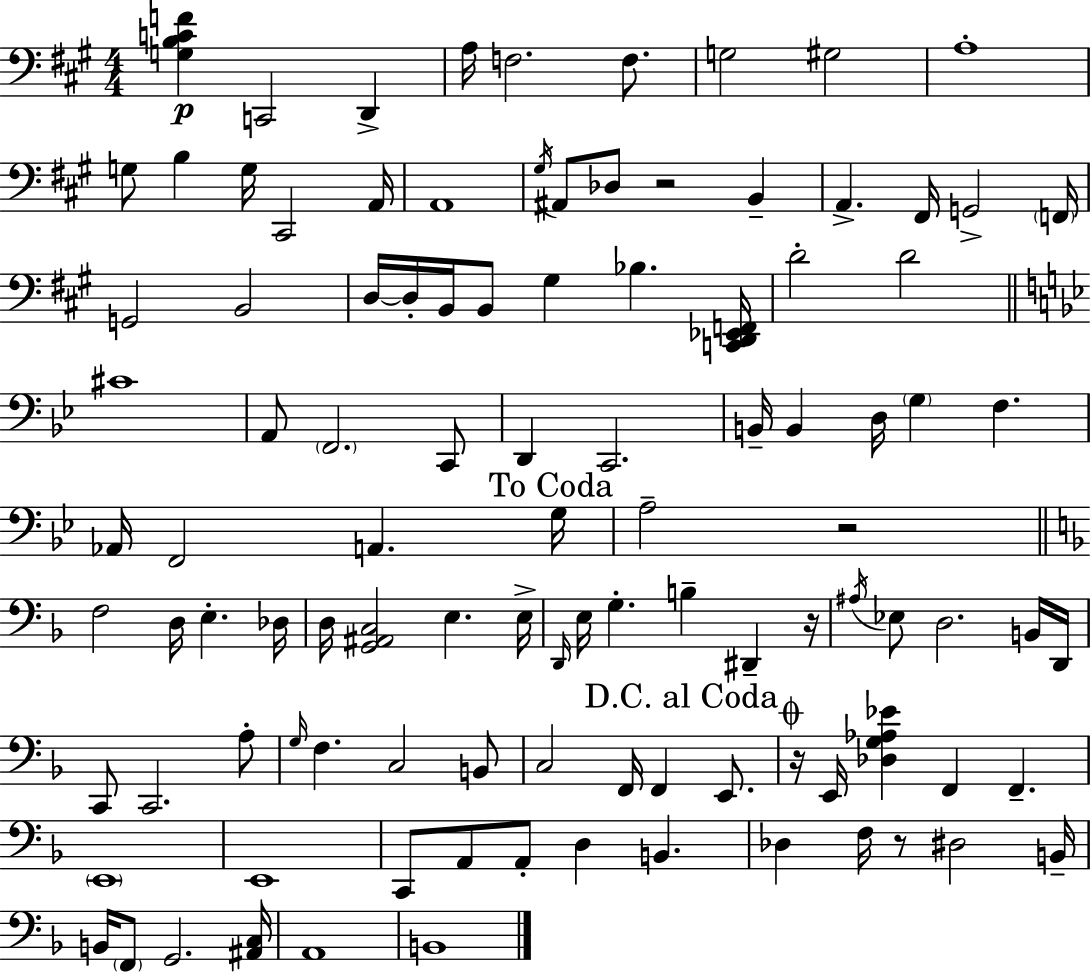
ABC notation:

X:1
T:
M:4/4
L:1/8
K:A clef=bass
!p![=G,B,=C=F]2 =C,,4 !accent!D,,2 | A,/2 =F,6 =F,3/2 | =G,4 ^G,4 | .A,8 |
=G, B,2 =G,/2 C,,4 A,,/2 | A,,8 | {/G,/2} ^A,, _D, z4 !tenuto!B,,2 | !accent!A,,3 F,,/2 !accent!=G,,4 =F,,/2 |
=G,,4 B,,4 | D,/2- .D,/2 B,,/2 B,, G,2 _B,3 [=C,,D,,_E,,=F,,]/2 | .D4 D4 ||
K:Gm clef=bass
^C8 | A,, F,,6 C,, | D,,2 C,,6 | !tenuto!=B,,/2 =B,,2 D,/2 G,2 F,3 |
_A,,/2 F,,4 =A,,3 G,/2 "^To Coda"| !tenuto!A,4 z4 ||
K:F clef=bass
F,4 D,/2 .E,3 _D,/2 | D,/2 [G,,^A,,C,]4 E,3 !accent!E,/2 | {D,,/2} E,/2 .G,3 !tenuto!=B,2 !tenuto!^D,,2 z/2 | {/^A,/2} _E, D,6 =B,,/2 D,,/2 |
C,, C,,6 .A, | {G,/2} F,3 C,4 =B,, | C,4 F,,/2 F,,2 E,,3/2 "^D.C. al Coda"| !coda!z/2 E,,/2 [_D,G,_A,_E]2 F,,2 !tenuto!F,,3 |
E,,8 | E,,8 | C,, A,, .A,, D,2 =B,,3 | _D,2 F,/2 z ^D,4 !tenuto!=B,,/2 |
=B,,/2 F,, G,,6 [^A,,C,]/2 | A,,8 | =B,,8 |]